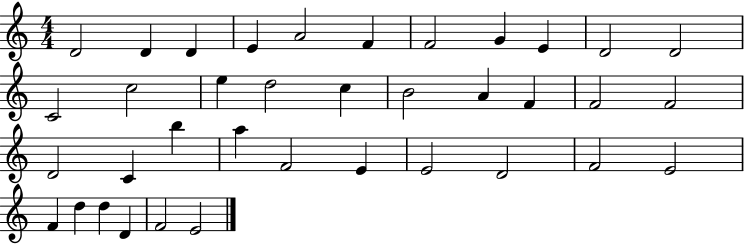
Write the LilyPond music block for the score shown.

{
  \clef treble
  \numericTimeSignature
  \time 4/4
  \key c \major
  d'2 d'4 d'4 | e'4 a'2 f'4 | f'2 g'4 e'4 | d'2 d'2 | \break c'2 c''2 | e''4 d''2 c''4 | b'2 a'4 f'4 | f'2 f'2 | \break d'2 c'4 b''4 | a''4 f'2 e'4 | e'2 d'2 | f'2 e'2 | \break f'4 d''4 d''4 d'4 | f'2 e'2 | \bar "|."
}